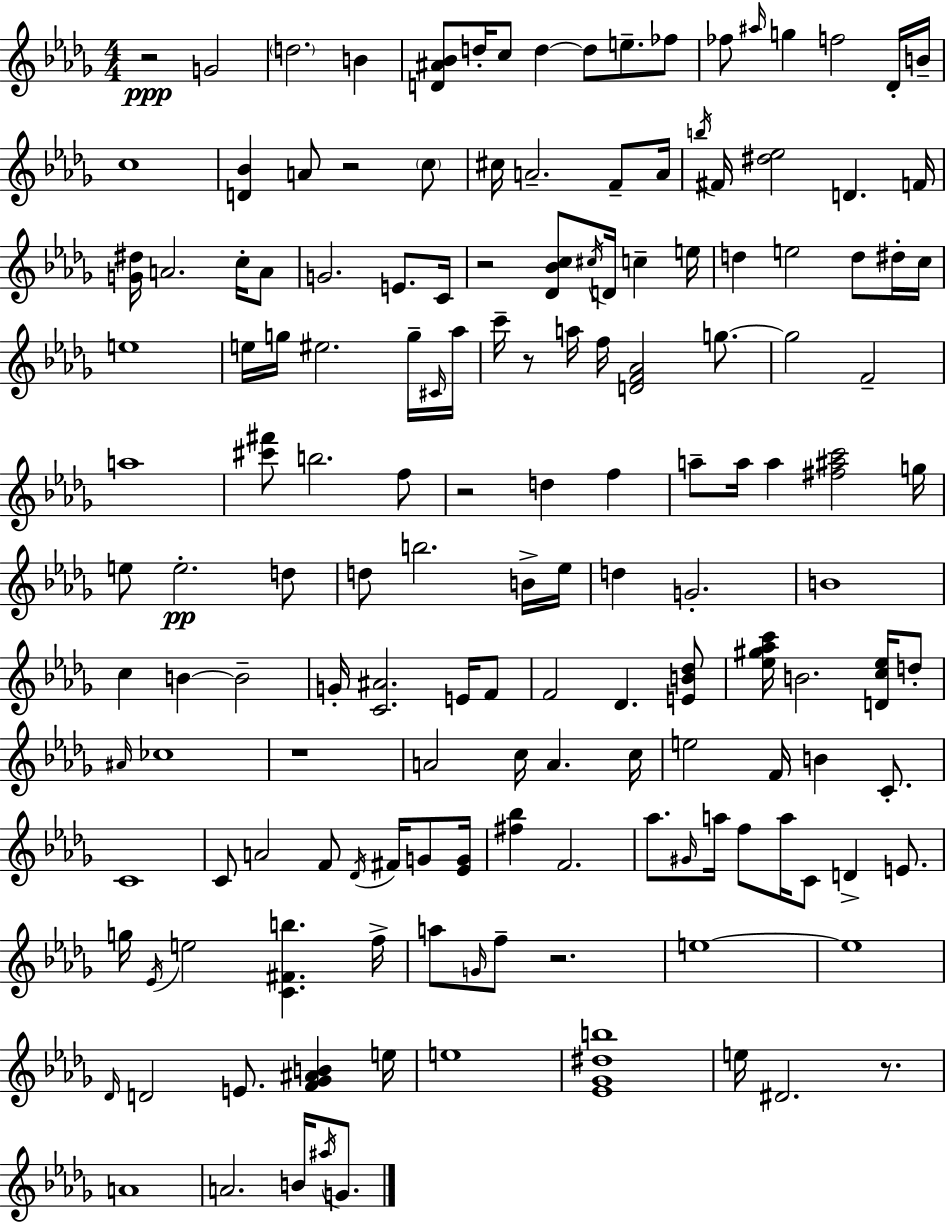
{
  \clef treble
  \numericTimeSignature
  \time 4/4
  \key bes \minor
  r2\ppp g'2 | \parenthesize d''2. b'4 | <d' ais' bes'>8 d''16-. c''8 d''4~ d''8 e''8.-- fes''8 | fes''8 \grace { ais''16 } g''4 f''2 des'16-. b'16-- | \break c''1 | <d' bes'>4 a'8 r2 \parenthesize c''8 | cis''16 a'2.-- f'8-- a'16 | \acciaccatura { b''16 } fis'16 <dis'' ees''>2 d'4. f'16 | \break <g' dis''>16 a'2. c''16-. a'8 | g'2. e'8. c'16 | r2 <des' bes' c''>8 \acciaccatura { cis''16 } d'16 c''4-- e''16 | d''4 e''2 d''8 dis''16-. c''16 | \break e''1 | e''16 g''16 eis''2. g''16-- \grace { cis'16 } aes''16 | c'''16-- r8 a''16 f''16 <d' f' aes'>2 g''8.~ | g''2 f'2-- | \break a''1 | <cis''' fis'''>8 b''2. f''8 | r2 d''4 f''4 | a''8-- a''16 a''4 <fis'' ais'' c'''>2 g''16 | \break e''8 e''2.-.\pp d''8 | d''8 b''2. b'16-> ees''16 | d''4 g'2.-. | b'1 | \break c''4 b'4~ b'2-- | g'16-. <c' ais'>2. e'16 f'8 | f'2 des'4. <e' b' des''>8 | <ees'' gis'' aes'' c'''>16 b'2. <d' c'' ees''>16 d''8-. | \break \grace { ais'16 } ces''1 | r1 | a'2 c''16 a'4. c''16 | e''2 f'16 b'4 c'8.-. | \break c'1 | c'8 a'2 f'8 \acciaccatura { des'16 } fis'16 g'8 <ees' g'>16 | <fis'' bes''>4 f'2. | aes''8. \grace { gis'16 } a''16 f''8 a''16 c'8 d'4-> e'8. | \break g''16 \acciaccatura { ees'16 } e''2 <c' fis' b''>4. f''16-> | a''8 \grace { g'16 } f''8-- r2. | e''1~ | e''1 | \break \grace { des'16 } d'2 e'8. <f' ges' ais' b'>4 e''16 | e''1 | <ees' ges' dis'' b''>1 | e''16 dis'2. r8. | \break a'1 | a'2. b'16 \acciaccatura { ais''16 } g'8. | \bar "|."
}